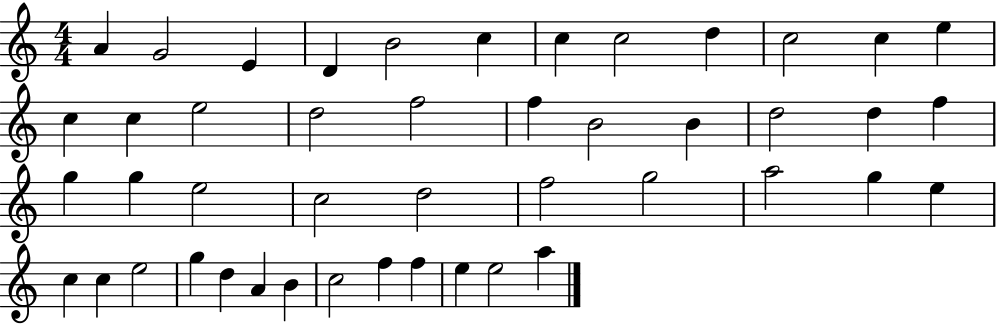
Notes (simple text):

A4/q G4/h E4/q D4/q B4/h C5/q C5/q C5/h D5/q C5/h C5/q E5/q C5/q C5/q E5/h D5/h F5/h F5/q B4/h B4/q D5/h D5/q F5/q G5/q G5/q E5/h C5/h D5/h F5/h G5/h A5/h G5/q E5/q C5/q C5/q E5/h G5/q D5/q A4/q B4/q C5/h F5/q F5/q E5/q E5/h A5/q